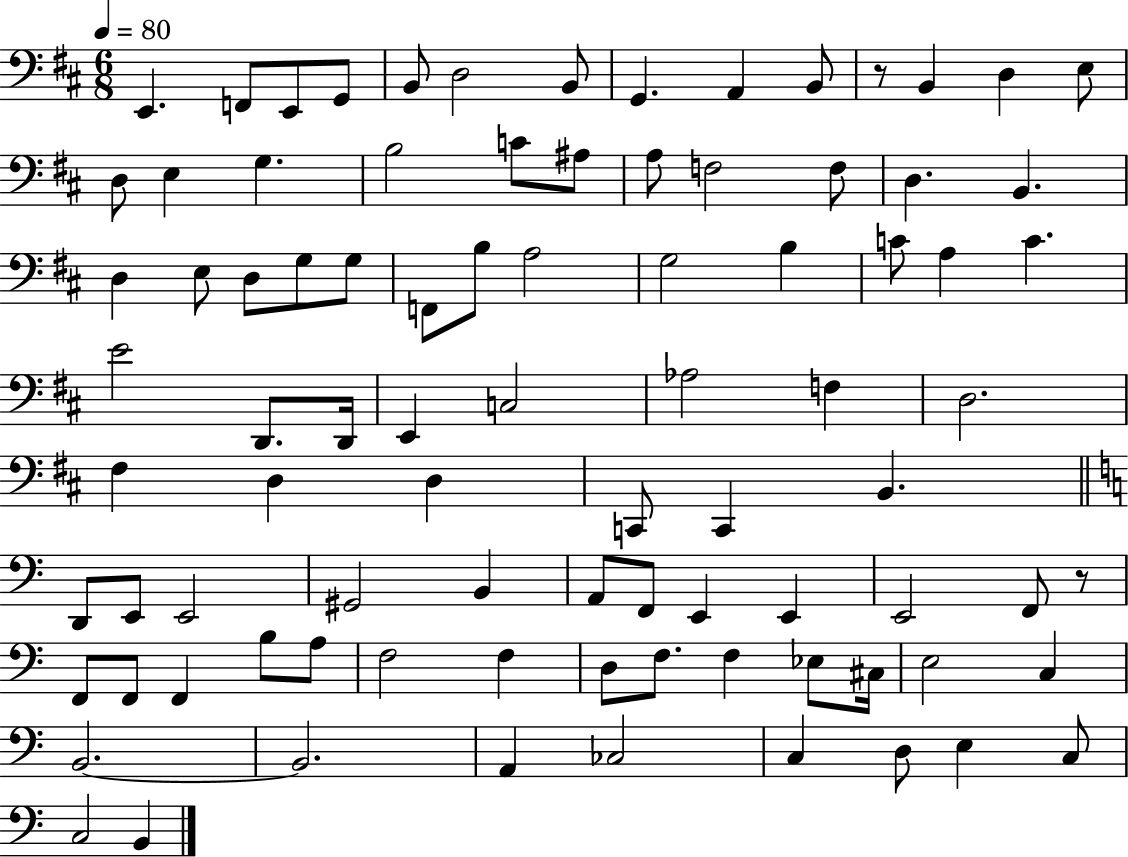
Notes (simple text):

E2/q. F2/e E2/e G2/e B2/e D3/h B2/e G2/q. A2/q B2/e R/e B2/q D3/q E3/e D3/e E3/q G3/q. B3/h C4/e A#3/e A3/e F3/h F3/e D3/q. B2/q. D3/q E3/e D3/e G3/e G3/e F2/e B3/e A3/h G3/h B3/q C4/e A3/q C4/q. E4/h D2/e. D2/s E2/q C3/h Ab3/h F3/q D3/h. F#3/q D3/q D3/q C2/e C2/q B2/q. D2/e E2/e E2/h G#2/h B2/q A2/e F2/e E2/q E2/q E2/h F2/e R/e F2/e F2/e F2/q B3/e A3/e F3/h F3/q D3/e F3/e. F3/q Eb3/e C#3/s E3/h C3/q B2/h. B2/h. A2/q Cb3/h C3/q D3/e E3/q C3/e C3/h B2/q